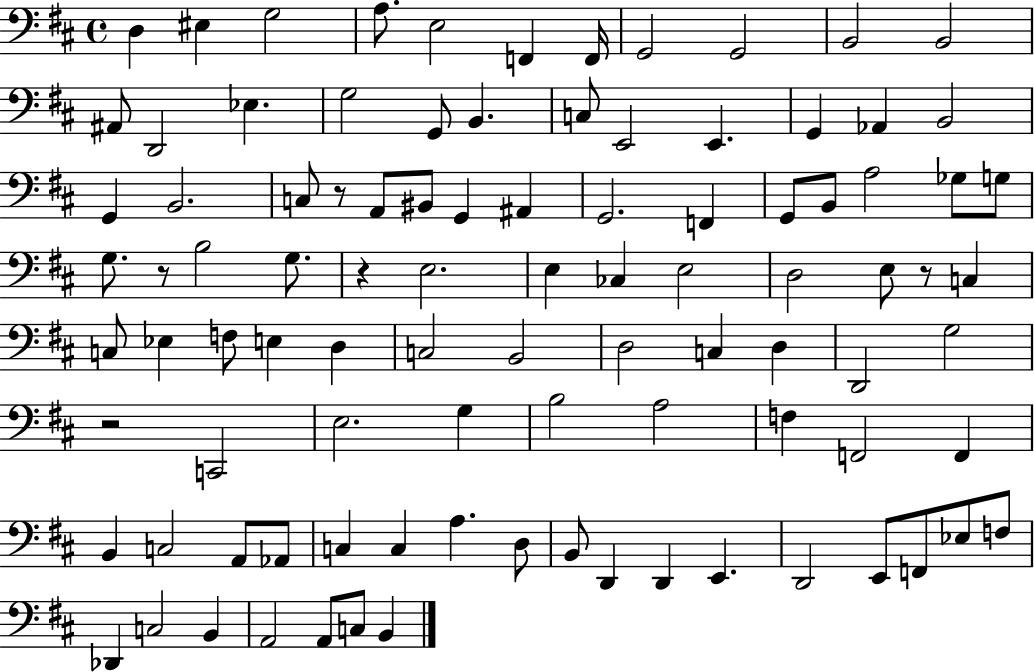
D3/q E#3/q G3/h A3/e. E3/h F2/q F2/s G2/h G2/h B2/h B2/h A#2/e D2/h Eb3/q. G3/h G2/e B2/q. C3/e E2/h E2/q. G2/q Ab2/q B2/h G2/q B2/h. C3/e R/e A2/e B#2/e G2/q A#2/q G2/h. F2/q G2/e B2/e A3/h Gb3/e G3/e G3/e. R/e B3/h G3/e. R/q E3/h. E3/q Cb3/q E3/h D3/h E3/e R/e C3/q C3/e Eb3/q F3/e E3/q D3/q C3/h B2/h D3/h C3/q D3/q D2/h G3/h R/h C2/h E3/h. G3/q B3/h A3/h F3/q F2/h F2/q B2/q C3/h A2/e Ab2/e C3/q C3/q A3/q. D3/e B2/e D2/q D2/q E2/q. D2/h E2/e F2/e Eb3/e F3/e Db2/q C3/h B2/q A2/h A2/e C3/e B2/q